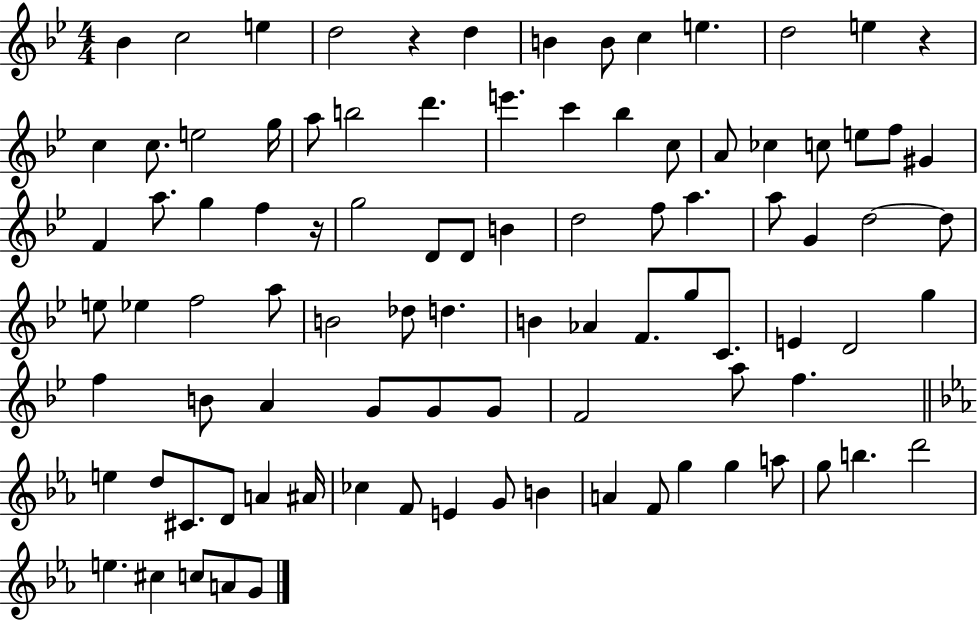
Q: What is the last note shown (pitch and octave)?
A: G4